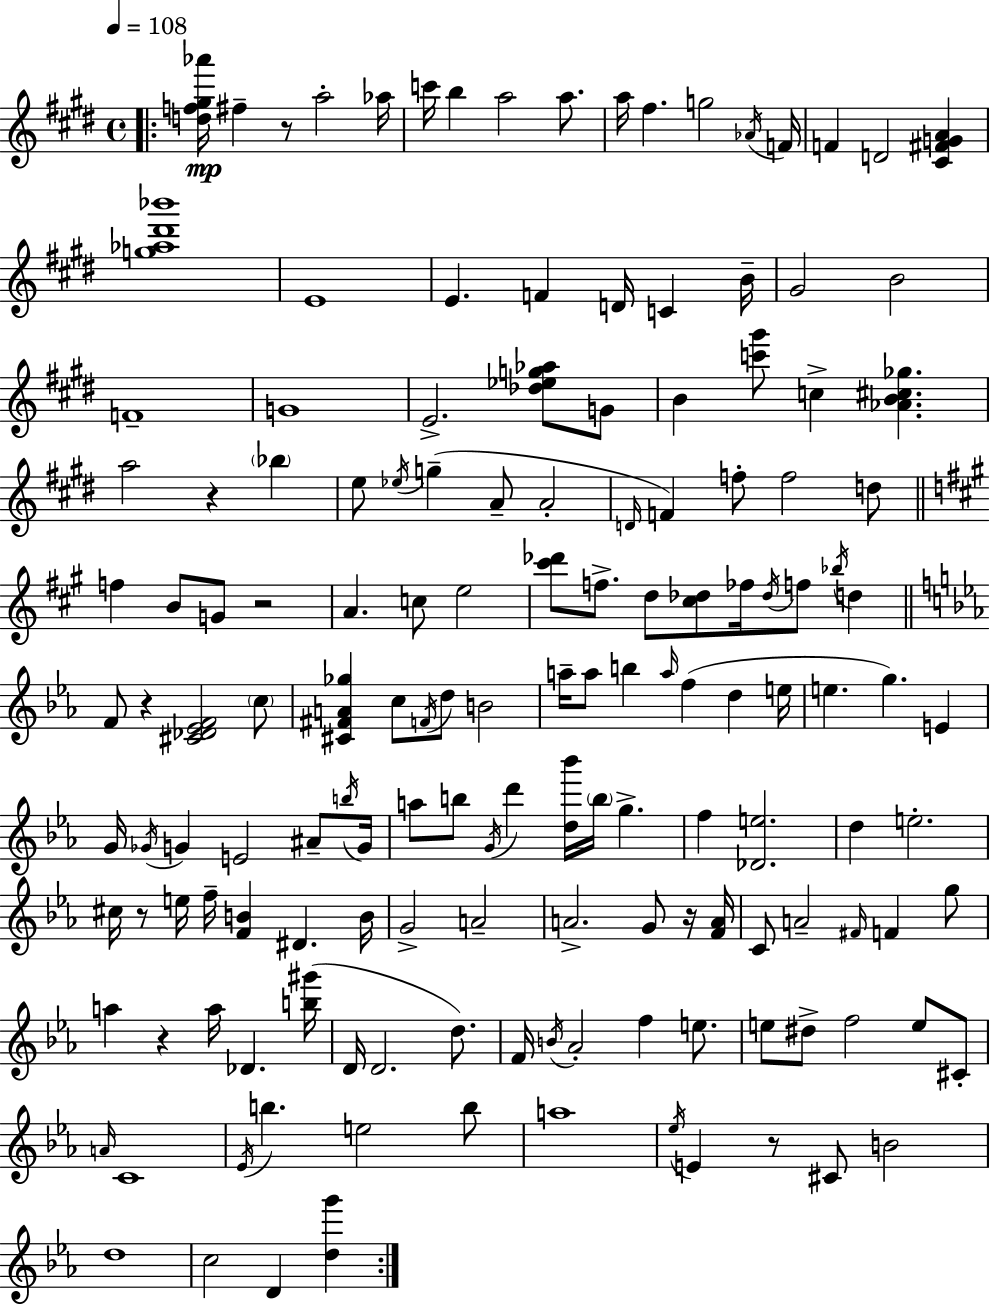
{
  \clef treble
  \time 4/4
  \defaultTimeSignature
  \key e \major
  \tempo 4 = 108
  \repeat volta 2 { \bar ".|:" <d'' f'' gis'' aes'''>16\mp fis''4-- r8 a''2-. aes''16 | c'''16 b''4 a''2 a''8. | a''16 fis''4. g''2 \acciaccatura { aes'16 } f'16 | f'4 d'2 <cis' fis' g' a'>4 | \break <g'' aes'' dis''' bes'''>1 | e'1 | e'4. f'4 d'16 c'4 b'16-- | gis'2 b'2 | \break f'1-- | g'1 | e'2.-> <des'' ees'' g'' aes''>8 g'8 | b'4 <c''' gis'''>8 c''4-> <aes' b' cis'' ges''>4. | \break a''2 r4 \parenthesize bes''4 | e''8 \acciaccatura { ees''16 }( g''4-- a'8-- a'2-. | \grace { d'16 } f'4) f''8-. f''2 d''8 | \bar "||" \break \key a \major f''4 b'8 g'8 r2 | a'4. c''8 e''2 | <cis''' des'''>8 f''8.-> d''8 <cis'' des''>8 fes''16 \acciaccatura { des''16 } f''8 \acciaccatura { bes''16 } d''4 | \bar "||" \break \key c \minor f'8 r4 <cis' des' ees' f'>2 \parenthesize c''8 | <cis' fis' a' ges''>4 c''8 \acciaccatura { f'16 } d''8 b'2 | a''16-- a''8 b''4 \grace { a''16 }( f''4 d''4 e''16 | e''4. g''4.) e'4 | \break g'16 \acciaccatura { ges'16 } g'4 e'2 ais'8-- \acciaccatura { b''16 } g'16 | a''8 b''8 \acciaccatura { g'16 } d'''4 <d'' bes'''>16 \parenthesize b''16 g''4.-> | f''4 <des' e''>2. | d''4 e''2.-. | \break cis''16 r8 e''16 f''16-- <f' b'>4 dis'4. b'16 | g'2-> a'2-- | a'2.-> g'8 r16 <f' a'>16 | c'8 a'2-- \grace { fis'16 } f'4 g''8 | \break a''4 r4 a''16 des'4. <b'' gis'''>16( | d'16 d'2. d''8.) | f'16 \acciaccatura { b'16 } aes'2-. f''4 e''8. | e''8 dis''8-> f''2 e''8 cis'8-. | \break \grace { a'16 } c'1 | \acciaccatura { ees'16 } b''4. e''2 b''8 | a''1 | \acciaccatura { ees''16 } e'4 r8 cis'8 b'2 | \break d''1 | c''2 d'4 <d'' g'''>4 | }
}